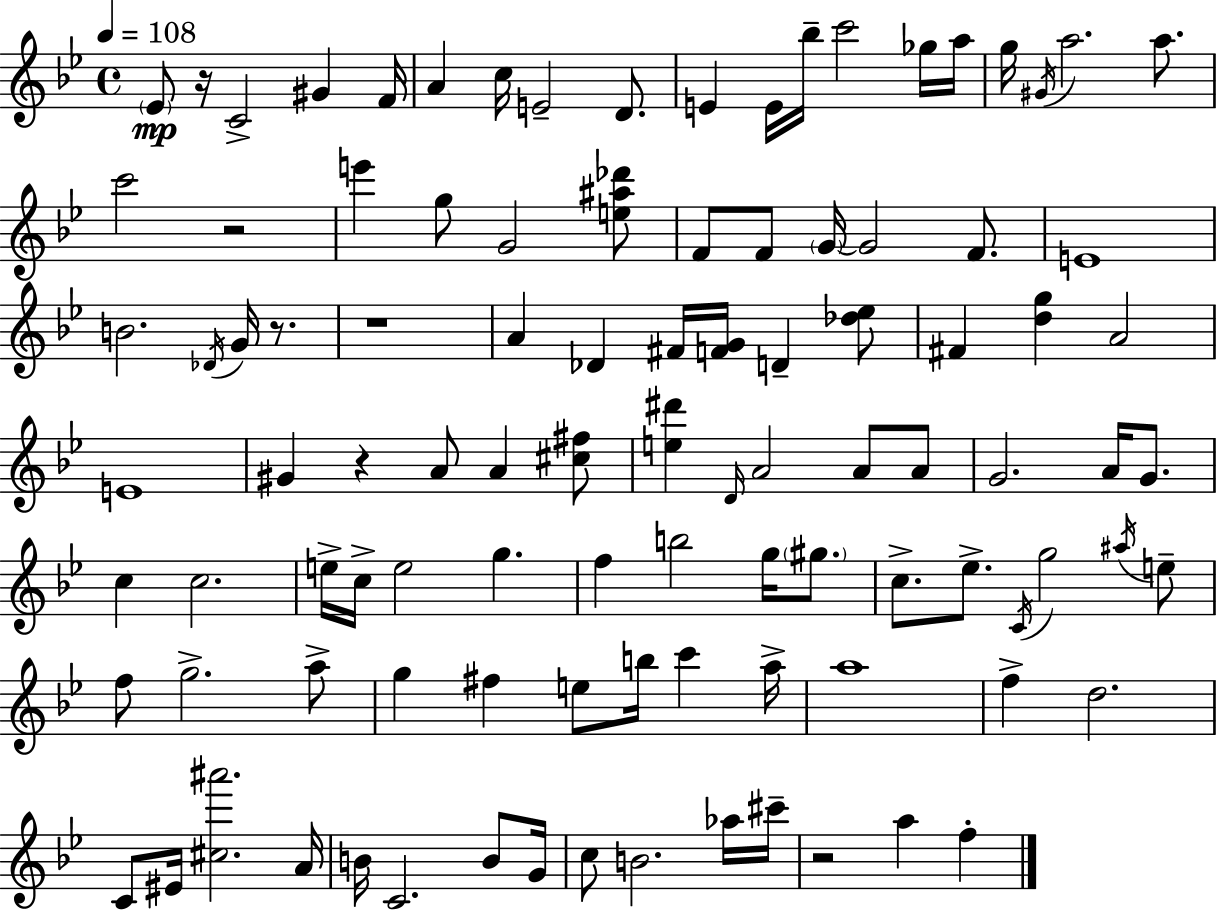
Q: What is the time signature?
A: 4/4